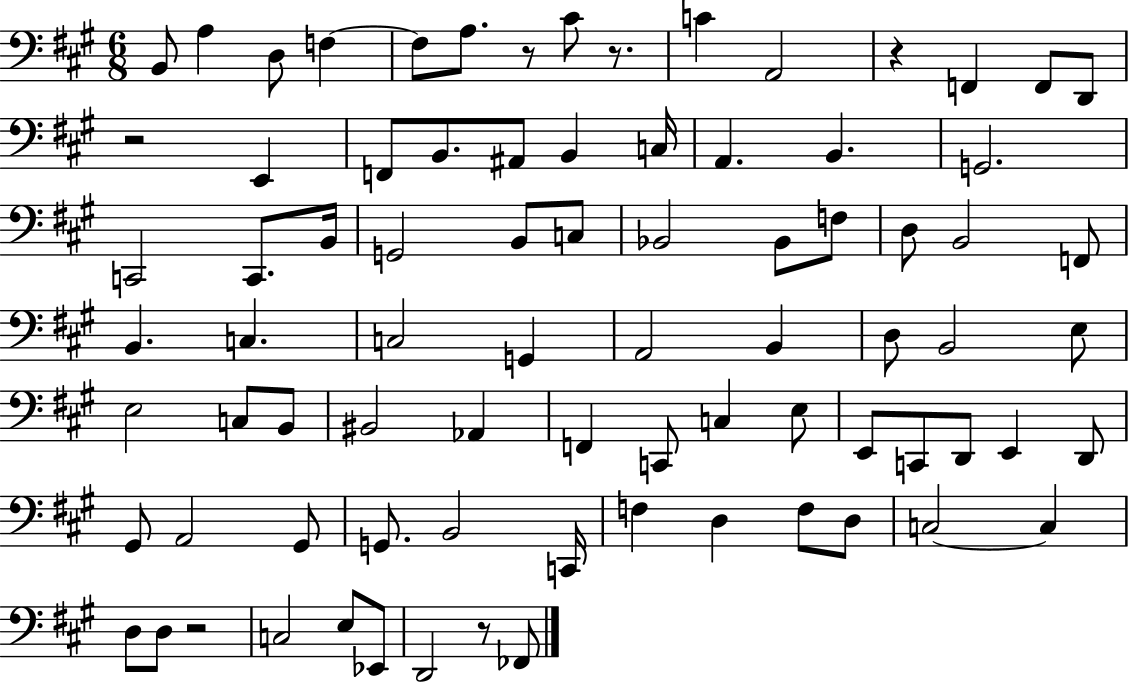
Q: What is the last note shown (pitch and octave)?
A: Fb2